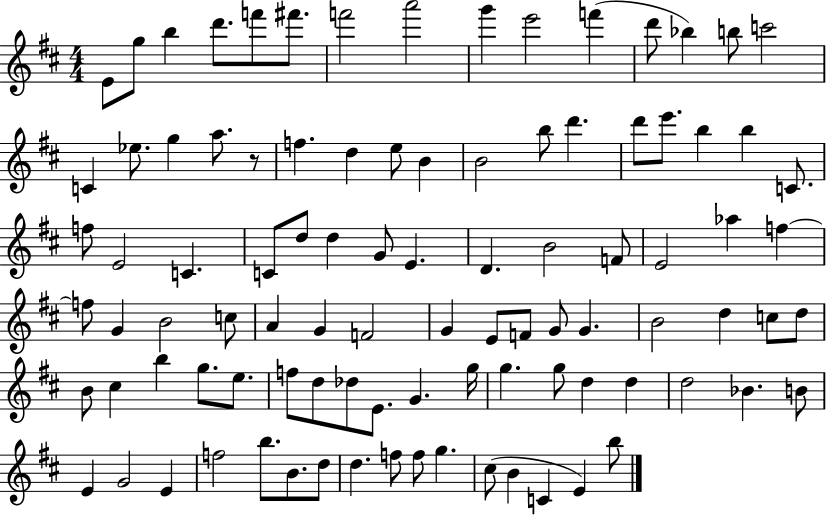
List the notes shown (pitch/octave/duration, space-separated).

E4/e G5/e B5/q D6/e. F6/e F#6/e. F6/h A6/h G6/q E6/h F6/q D6/e Bb5/q B5/e C6/h C4/q Eb5/e. G5/q A5/e. R/e F5/q. D5/q E5/e B4/q B4/h B5/e D6/q. D6/e E6/e. B5/q B5/q C4/e. F5/e E4/h C4/q. C4/e D5/e D5/q G4/e E4/q. D4/q. B4/h F4/e E4/h Ab5/q F5/q F5/e G4/q B4/h C5/e A4/q G4/q F4/h G4/q E4/e F4/e G4/e G4/q. B4/h D5/q C5/e D5/e B4/e C#5/q B5/q G5/e. E5/e. F5/e D5/e Db5/e E4/e. G4/q. G5/s G5/q. G5/e D5/q D5/q D5/h Bb4/q. B4/e E4/q G4/h E4/q F5/h B5/e. B4/e. D5/e D5/q. F5/e F5/e G5/q. C#5/e B4/q C4/q E4/q B5/e